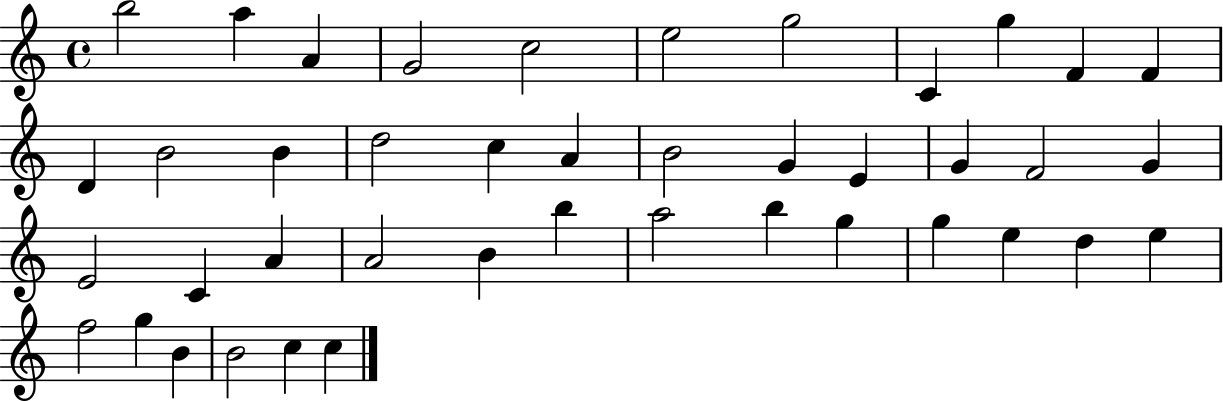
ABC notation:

X:1
T:
M:C
L:1/8
K:C
b4 a2 A2 | G4 c4 | e4 g4 | C2 g2 F2 F2 |
D2 B4 B2 | d4 c2 A2 | B4 G2 E2 | G2 F4 G2 |
E4 C2 A2 | A4 B2 b2 | a4 b2 g2 | g2 e2 d2 e2 |
f4 g2 B2 | B4 c2 c2 |]